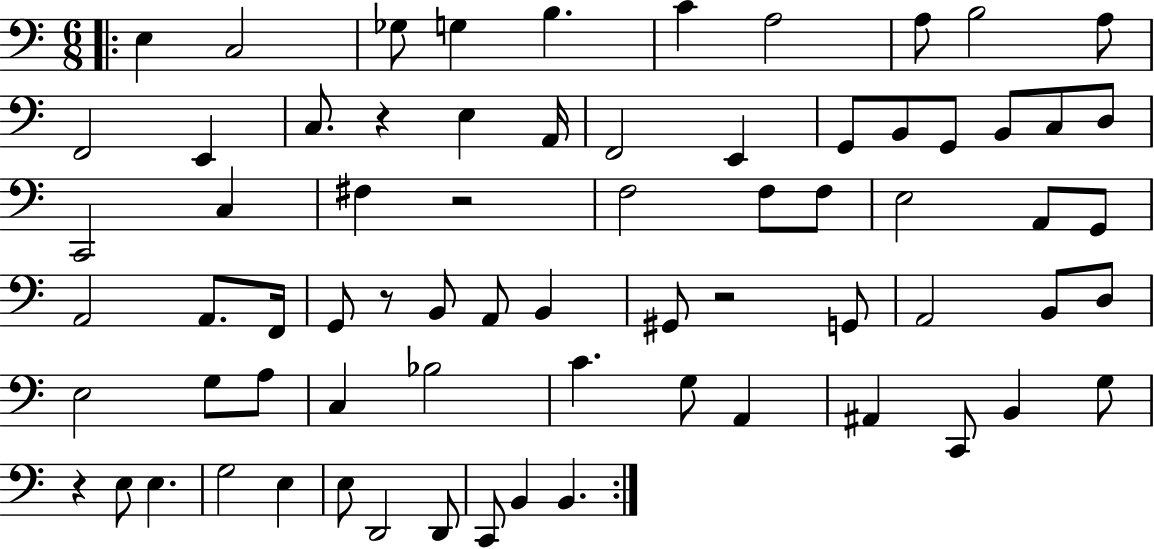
{
  \clef bass
  \numericTimeSignature
  \time 6/8
  \key c \major
  \repeat volta 2 { \bar ".|:" e4 c2 | ges8 g4 b4. | c'4 a2 | a8 b2 a8 | \break f,2 e,4 | c8. r4 e4 a,16 | f,2 e,4 | g,8 b,8 g,8 b,8 c8 d8 | \break c,2 c4 | fis4 r2 | f2 f8 f8 | e2 a,8 g,8 | \break a,2 a,8. f,16 | g,8 r8 b,8 a,8 b,4 | gis,8 r2 g,8 | a,2 b,8 d8 | \break e2 g8 a8 | c4 bes2 | c'4. g8 a,4 | ais,4 c,8 b,4 g8 | \break r4 e8 e4. | g2 e4 | e8 d,2 d,8 | c,8 b,4 b,4. | \break }
}